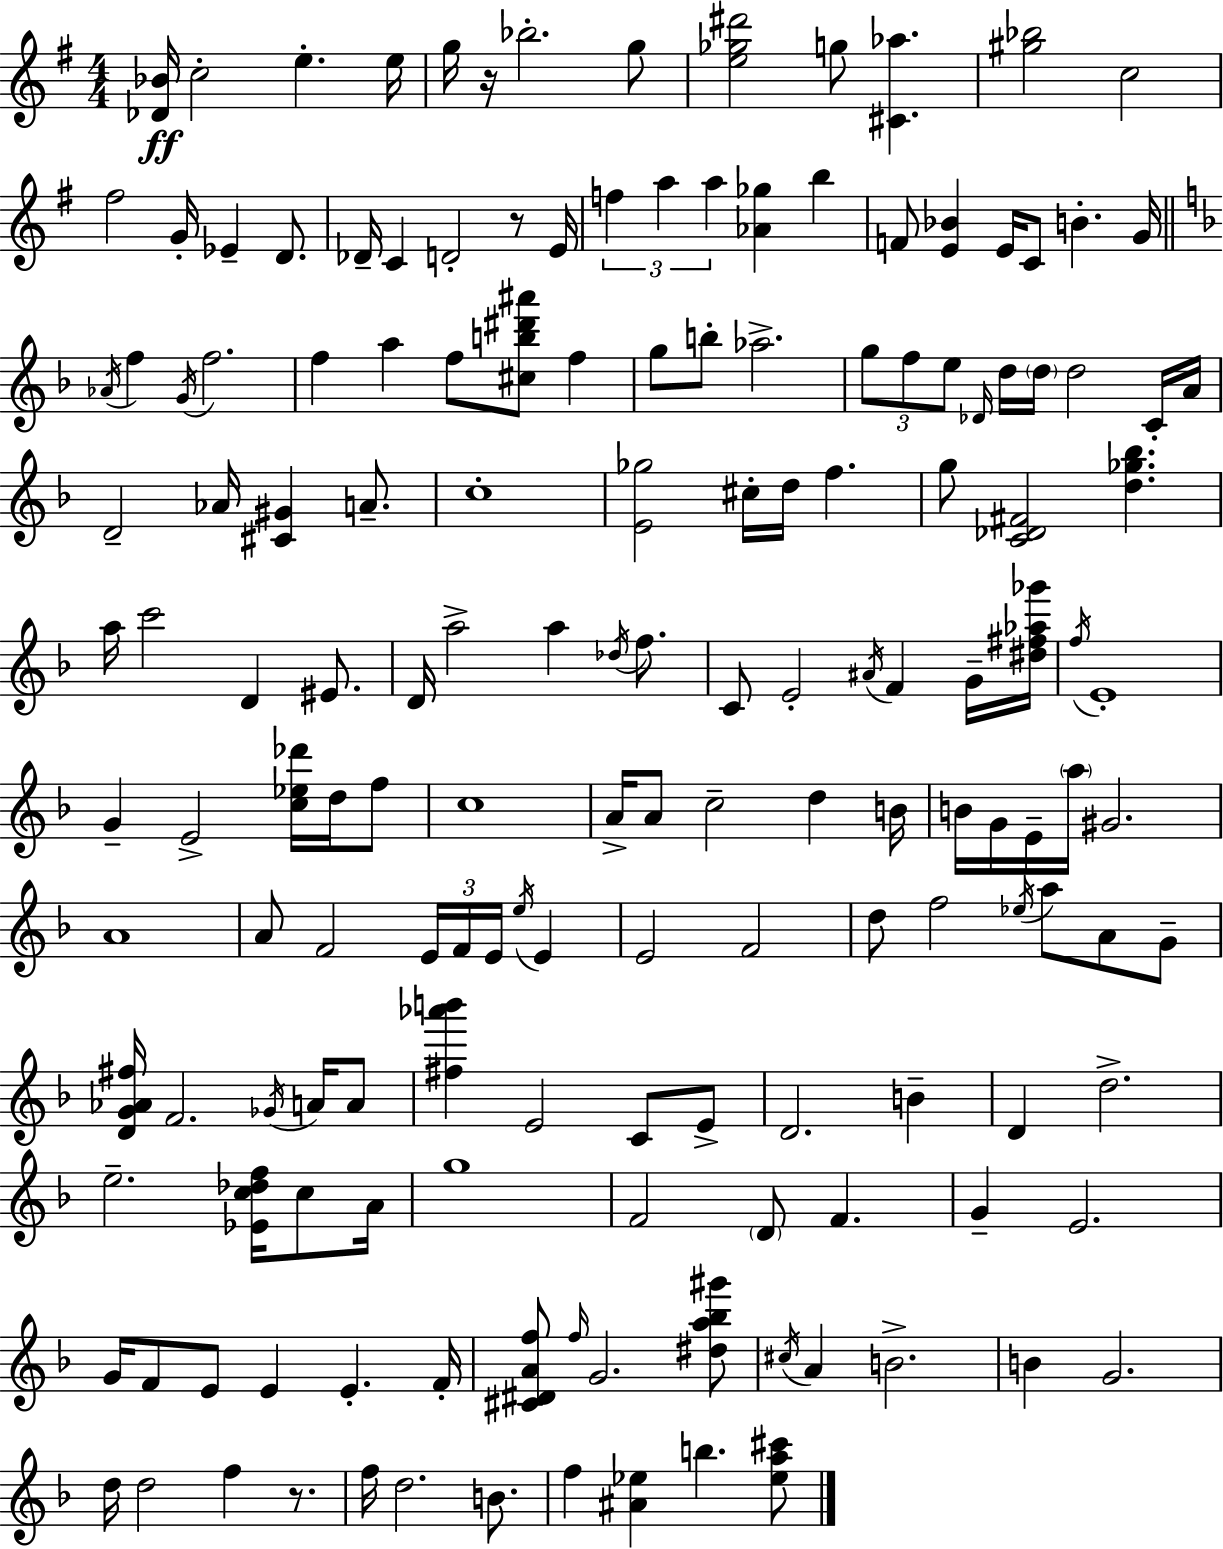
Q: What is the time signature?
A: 4/4